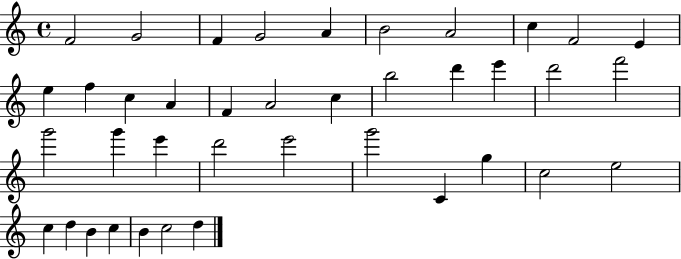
{
  \clef treble
  \time 4/4
  \defaultTimeSignature
  \key c \major
  f'2 g'2 | f'4 g'2 a'4 | b'2 a'2 | c''4 f'2 e'4 | \break e''4 f''4 c''4 a'4 | f'4 a'2 c''4 | b''2 d'''4 e'''4 | d'''2 f'''2 | \break g'''2 g'''4 e'''4 | d'''2 e'''2 | g'''2 c'4 g''4 | c''2 e''2 | \break c''4 d''4 b'4 c''4 | b'4 c''2 d''4 | \bar "|."
}